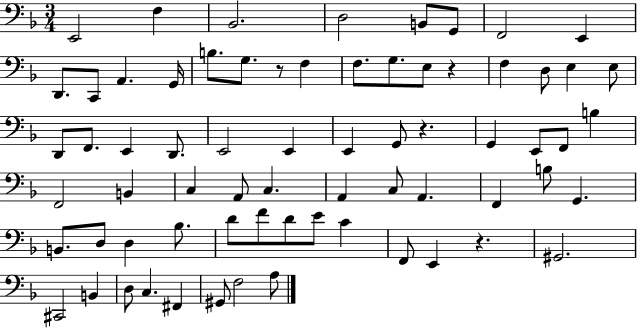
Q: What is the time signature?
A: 3/4